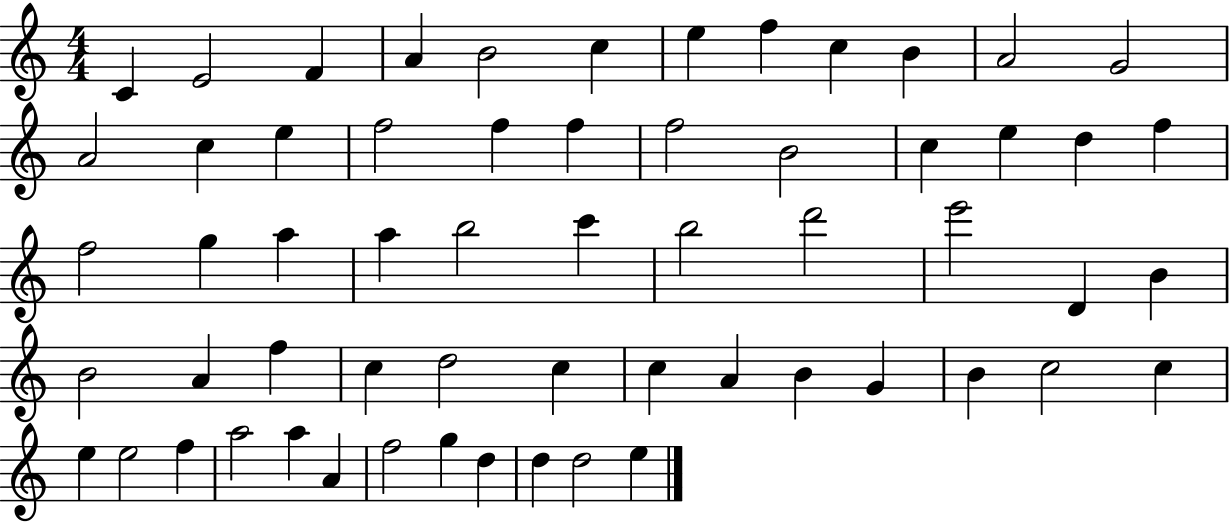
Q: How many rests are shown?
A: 0